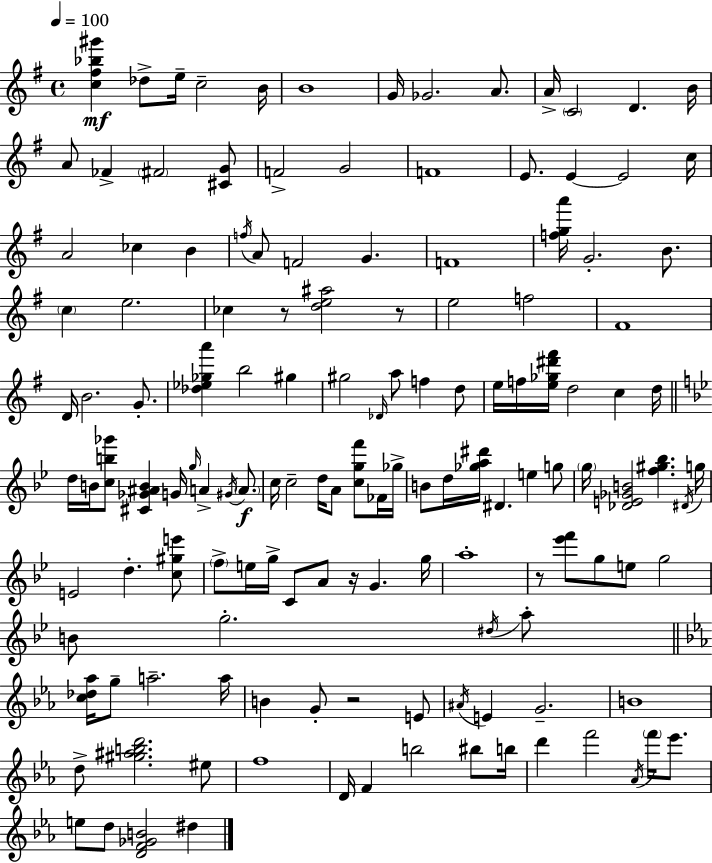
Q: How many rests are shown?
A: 5